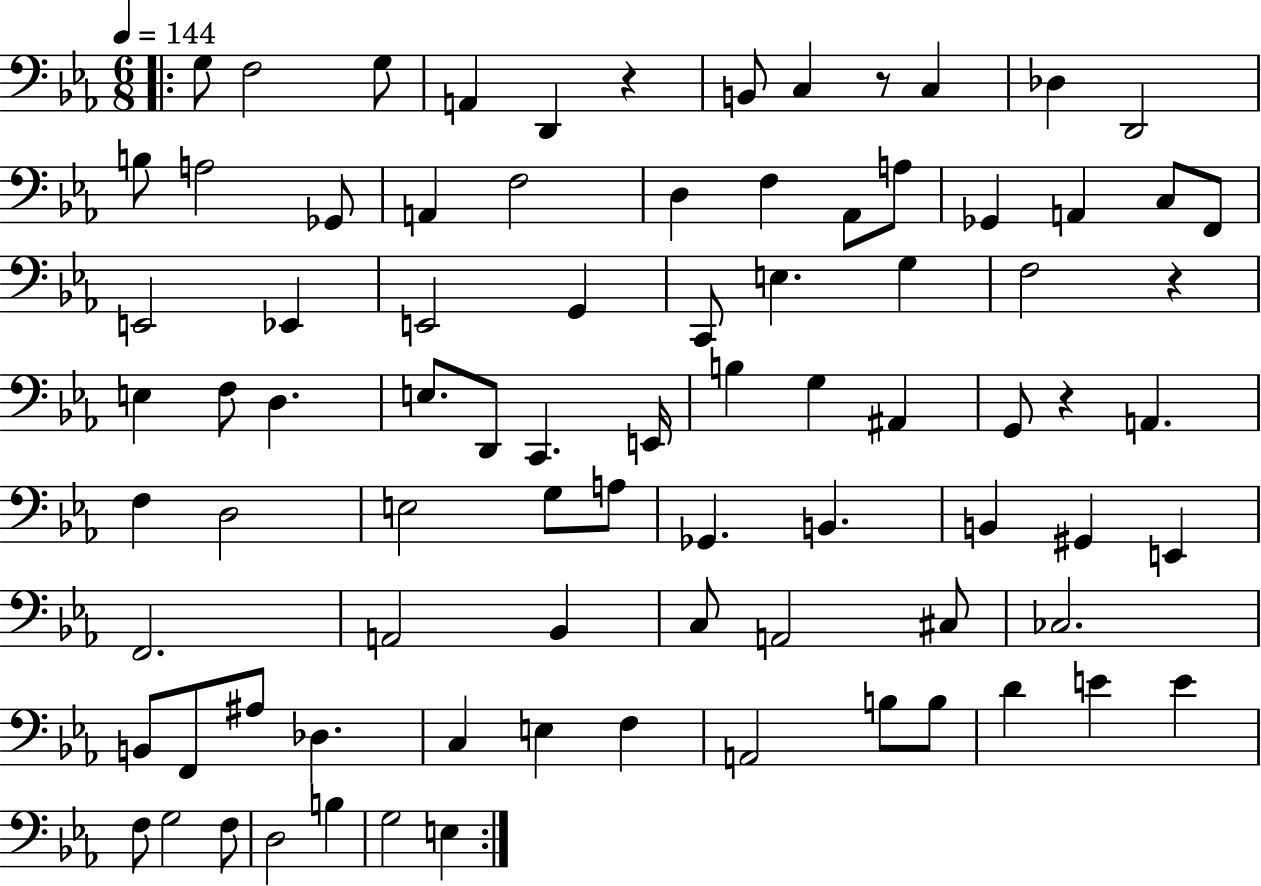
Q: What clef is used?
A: bass